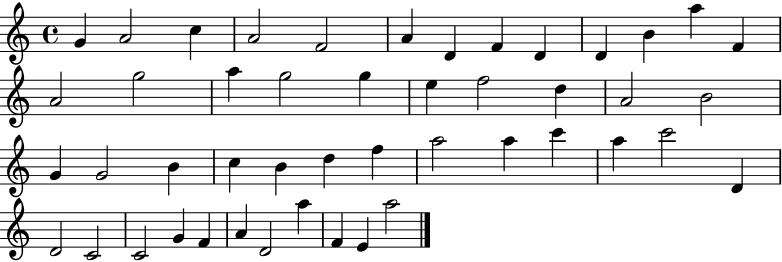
X:1
T:
M:C
L:1/8
K:C
G2 A4 c2 | A4 F4 | A2 D2 F2 D2 | D2 B2 a2 F2 |
A4 g4 | a2 g4 g2 | e2 f4 d2 | A4 B4 |
G2 G4 B2 | c2 B2 d2 f2 | a4 a2 c'2 | a2 c'4 D2 |
D4 C4 | C4 G2 F2 | A2 D4 a2 | F2 E2 a4 |]